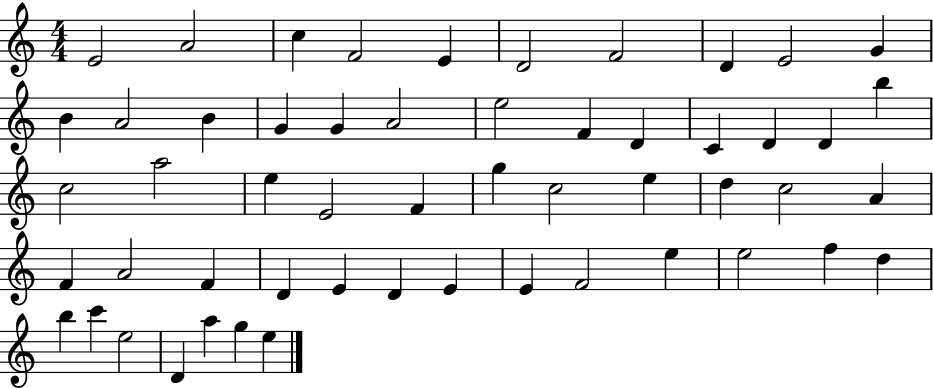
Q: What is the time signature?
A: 4/4